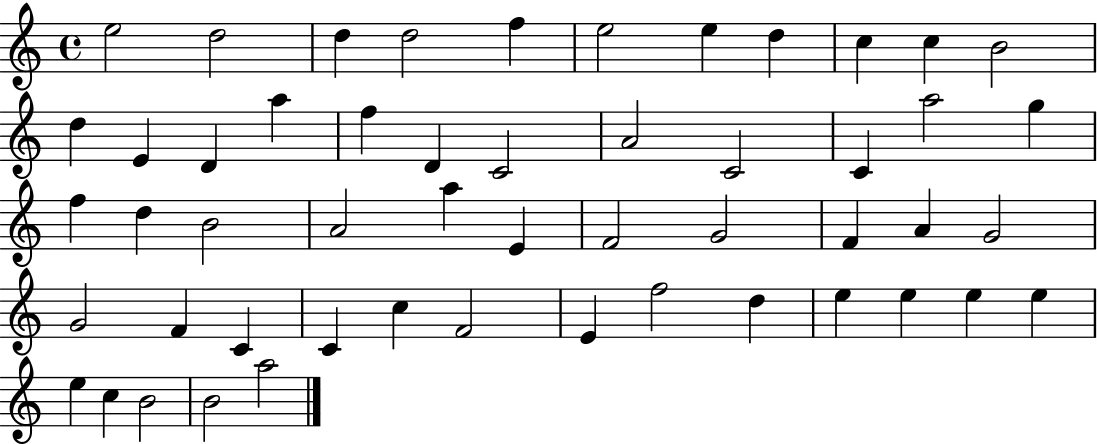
{
  \clef treble
  \time 4/4
  \defaultTimeSignature
  \key c \major
  e''2 d''2 | d''4 d''2 f''4 | e''2 e''4 d''4 | c''4 c''4 b'2 | \break d''4 e'4 d'4 a''4 | f''4 d'4 c'2 | a'2 c'2 | c'4 a''2 g''4 | \break f''4 d''4 b'2 | a'2 a''4 e'4 | f'2 g'2 | f'4 a'4 g'2 | \break g'2 f'4 c'4 | c'4 c''4 f'2 | e'4 f''2 d''4 | e''4 e''4 e''4 e''4 | \break e''4 c''4 b'2 | b'2 a''2 | \bar "|."
}